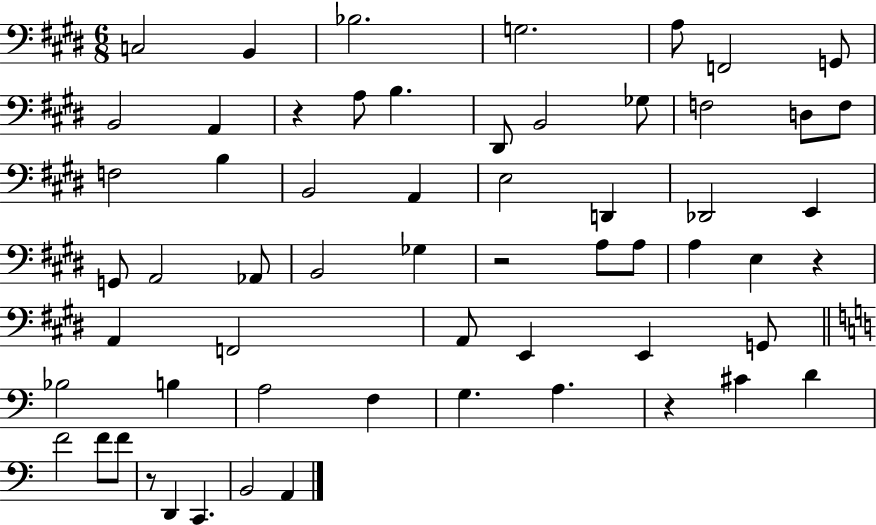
{
  \clef bass
  \numericTimeSignature
  \time 6/8
  \key e \major
  c2 b,4 | bes2. | g2. | a8 f,2 g,8 | \break b,2 a,4 | r4 a8 b4. | dis,8 b,2 ges8 | f2 d8 f8 | \break f2 b4 | b,2 a,4 | e2 d,4 | des,2 e,4 | \break g,8 a,2 aes,8 | b,2 ges4 | r2 a8 a8 | a4 e4 r4 | \break a,4 f,2 | a,8 e,4 e,4 g,8 | \bar "||" \break \key c \major bes2 b4 | a2 f4 | g4. a4. | r4 cis'4 d'4 | \break f'2 f'8 f'8 | r8 d,4 c,4. | b,2 a,4 | \bar "|."
}